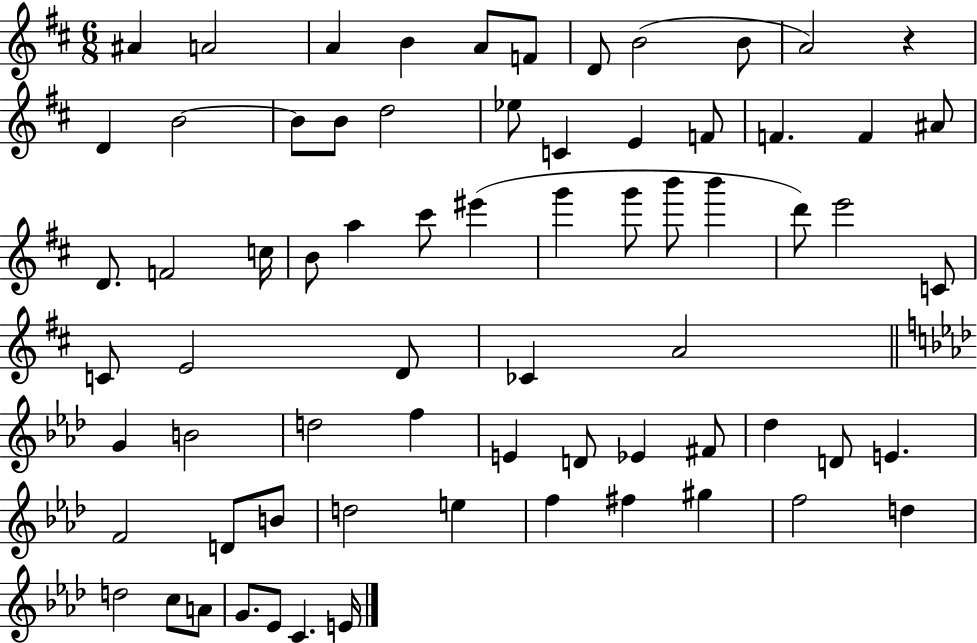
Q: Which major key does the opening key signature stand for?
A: D major